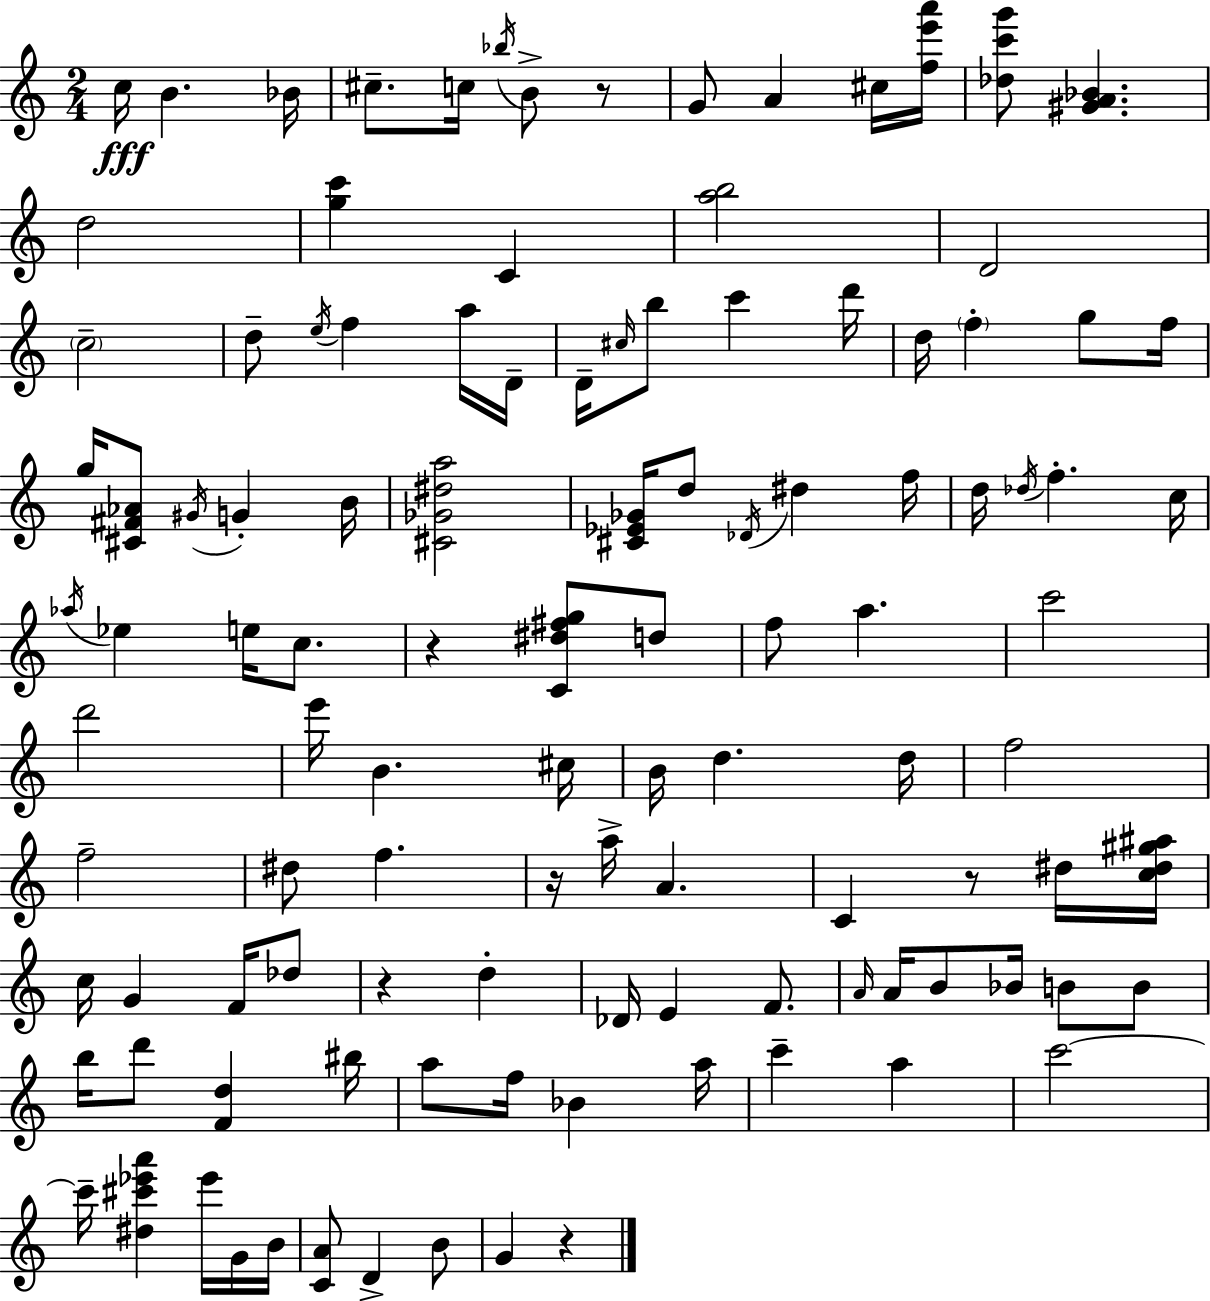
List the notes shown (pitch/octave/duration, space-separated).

C5/s B4/q. Bb4/s C#5/e. C5/s {Bb5/s} B4/e R/e G4/e A4/q C#5/s [F5,E6,A6]/s [Db5,C6,G6]/e [G#4,A4,Bb4]/q. D5/h [G5,C6]/q C4/q [A5,B5]/h D4/h C5/h D5/e {E5/s} F5/q A5/s D4/s D4/s {C#5/s} B5/e C6/q D6/s D5/s F5/q G5/e F5/s G5/s [C#4,F#4,Ab4]/e {G#4/s} G4/q B4/s [C#4,Gb4,D#5,A5]/h [C#4,Eb4,Gb4]/s D5/e {Db4/s} D#5/q F5/s D5/s {Db5/s} F5/q. C5/s {Ab5/s} Eb5/q E5/s C5/e. R/q [C4,D#5,F#5,G5]/e D5/e F5/e A5/q. C6/h D6/h E6/s B4/q. C#5/s B4/s D5/q. D5/s F5/h F5/h D#5/e F5/q. R/s A5/s A4/q. C4/q R/e D#5/s [C5,D#5,G#5,A#5]/s C5/s G4/q F4/s Db5/e R/q D5/q Db4/s E4/q F4/e. {A4/s} A4/s B4/e Bb4/s B4/e B4/e B5/s D6/e [F4,D5]/q B#5/s A5/e F5/s Bb4/q A5/s C6/q A5/q C6/h C6/s [D#5,C#6,Eb6,A6]/q Eb6/s G4/s B4/s [C4,A4]/e D4/q B4/e G4/q R/q